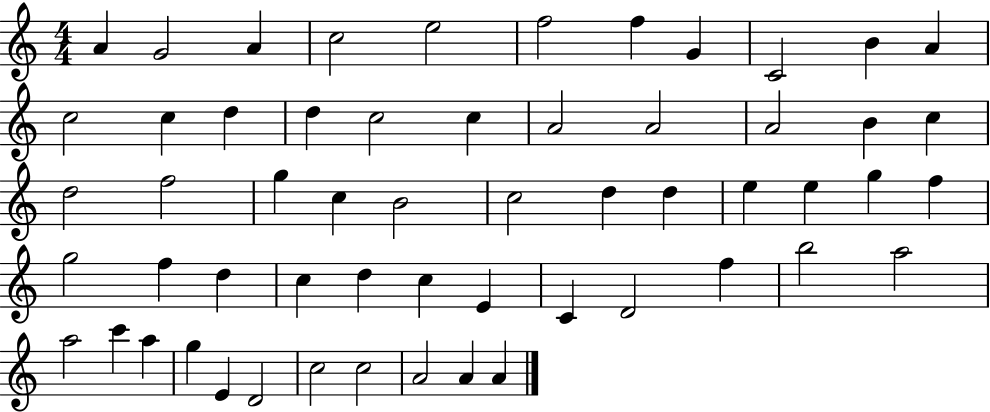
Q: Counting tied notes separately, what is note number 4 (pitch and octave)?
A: C5